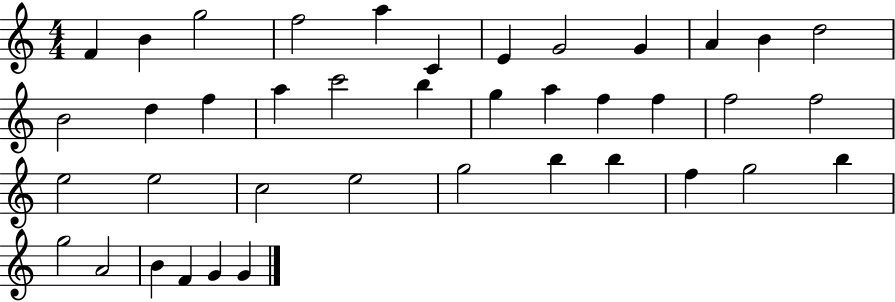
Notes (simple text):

F4/q B4/q G5/h F5/h A5/q C4/q E4/q G4/h G4/q A4/q B4/q D5/h B4/h D5/q F5/q A5/q C6/h B5/q G5/q A5/q F5/q F5/q F5/h F5/h E5/h E5/h C5/h E5/h G5/h B5/q B5/q F5/q G5/h B5/q G5/h A4/h B4/q F4/q G4/q G4/q